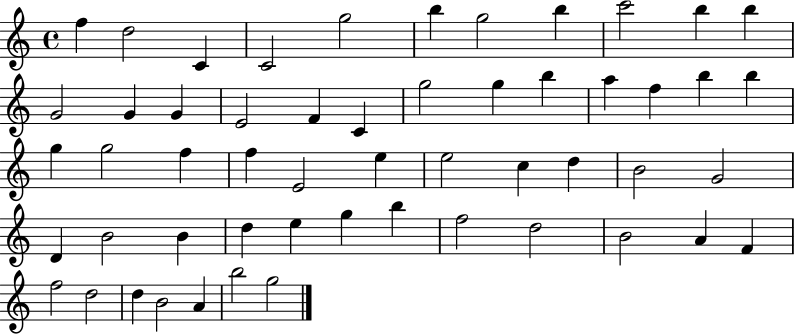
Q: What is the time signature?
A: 4/4